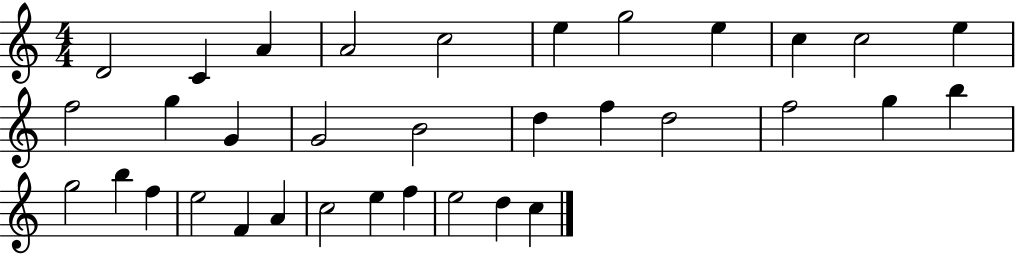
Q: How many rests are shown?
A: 0